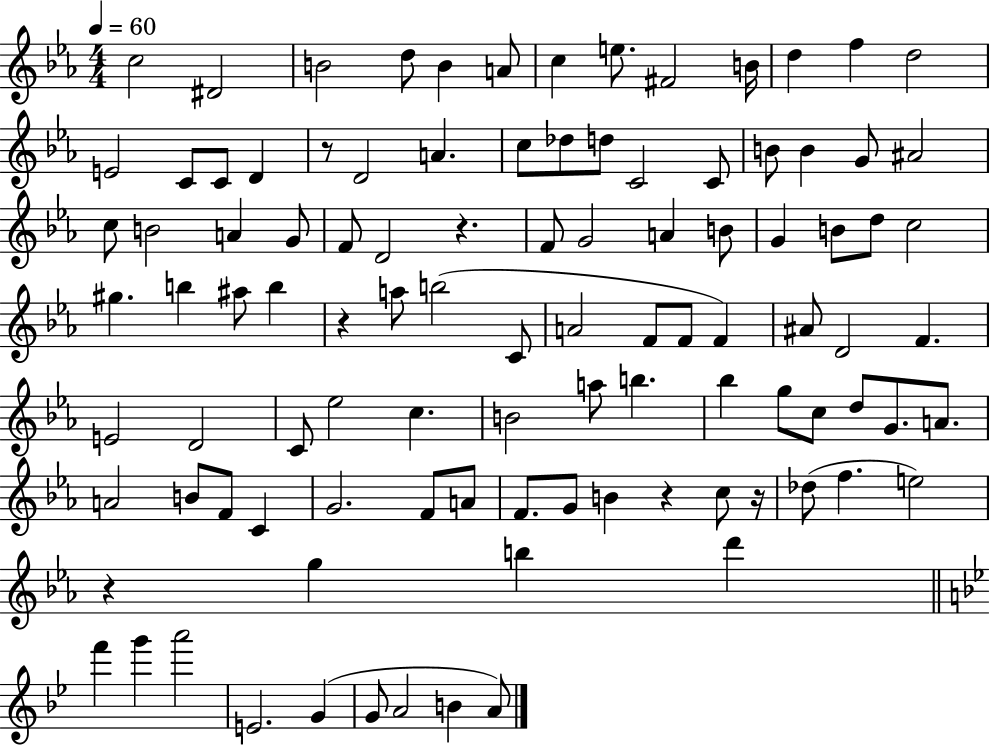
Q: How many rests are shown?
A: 6